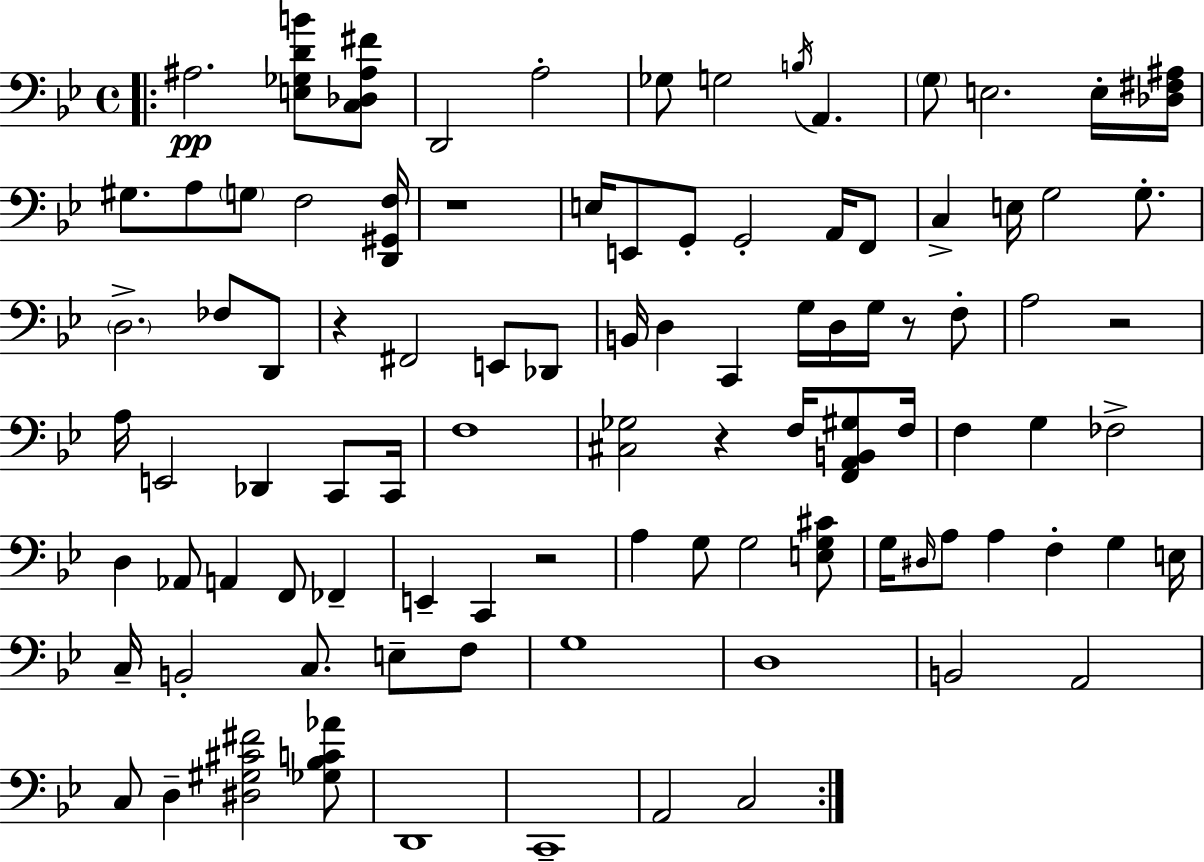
A#3/h. [E3,Gb3,D4,B4]/e [C3,Db3,A#3,F#4]/e D2/h A3/h Gb3/e G3/h {B3/s} A2/q. G3/e E3/h. E3/s [Db3,F#3,A#3]/s G#3/e. A3/e G3/e F3/h [D2,G#2,F3]/s R/w E3/s E2/e G2/e G2/h A2/s F2/e C3/q E3/s G3/h G3/e. D3/h. Fb3/e D2/e R/q F#2/h E2/e Db2/e B2/s D3/q C2/q G3/s D3/s G3/s R/e F3/e A3/h R/h A3/s E2/h Db2/q C2/e C2/s F3/w [C#3,Gb3]/h R/q F3/s [F2,A2,B2,G#3]/e F3/s F3/q G3/q Fb3/h D3/q Ab2/e A2/q F2/e Fb2/q E2/q C2/q R/h A3/q G3/e G3/h [E3,G3,C#4]/e G3/s {D#3/s} A3/e A3/q F3/q G3/q E3/s C3/s B2/h C3/e. E3/e F3/e G3/w D3/w B2/h A2/h C3/e D3/q [D#3,G#3,C#4,F#4]/h [Gb3,Bb3,C4,Ab4]/e D2/w C2/w A2/h C3/h